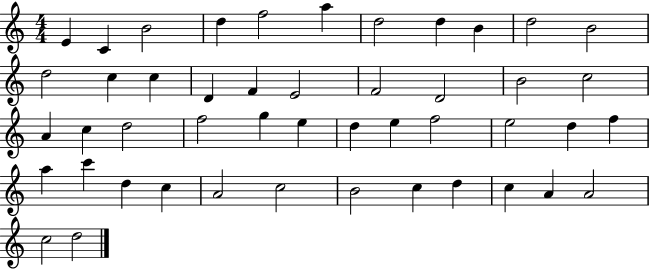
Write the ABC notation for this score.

X:1
T:
M:4/4
L:1/8
K:C
E2 C2 B4 | d2 f4 a2 | d4 d2 B2 | d4 B4 |
d4 c2 c2 | D2 F2 E4 | F4 D4 | B4 c4 |
A2 c2 d4 | f4 g2 e2 | d2 e2 f4 | e4 d2 f2 |
a2 c'2 d2 c2 | A4 c4 | B4 c2 d2 | c2 A2 A4 |
c4 d4 |]